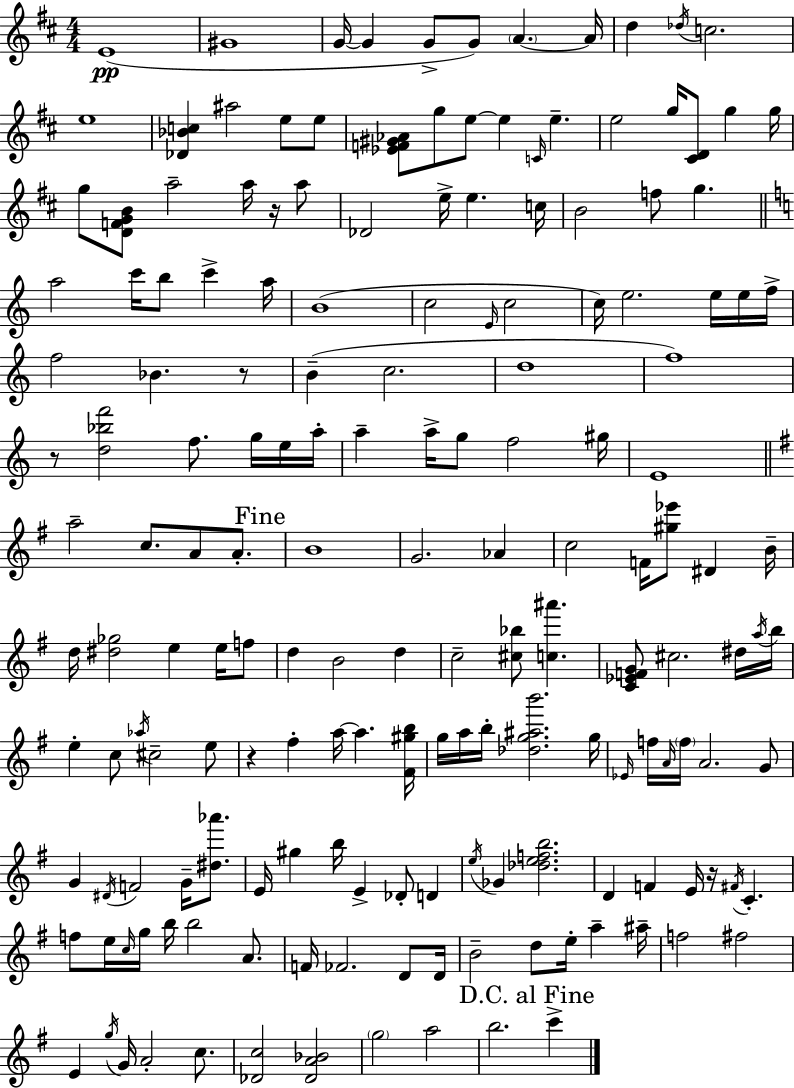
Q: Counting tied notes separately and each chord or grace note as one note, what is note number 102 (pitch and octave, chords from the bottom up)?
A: C#5